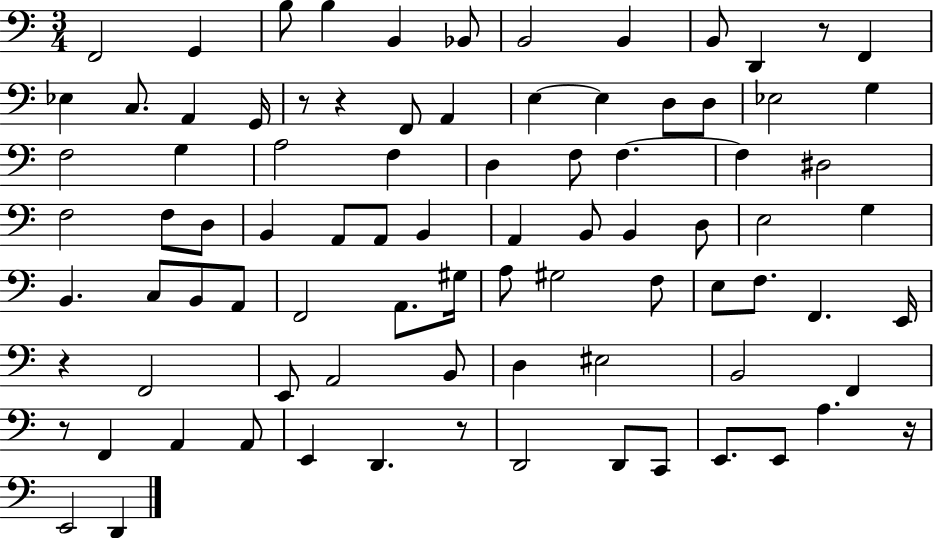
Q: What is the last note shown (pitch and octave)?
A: D2